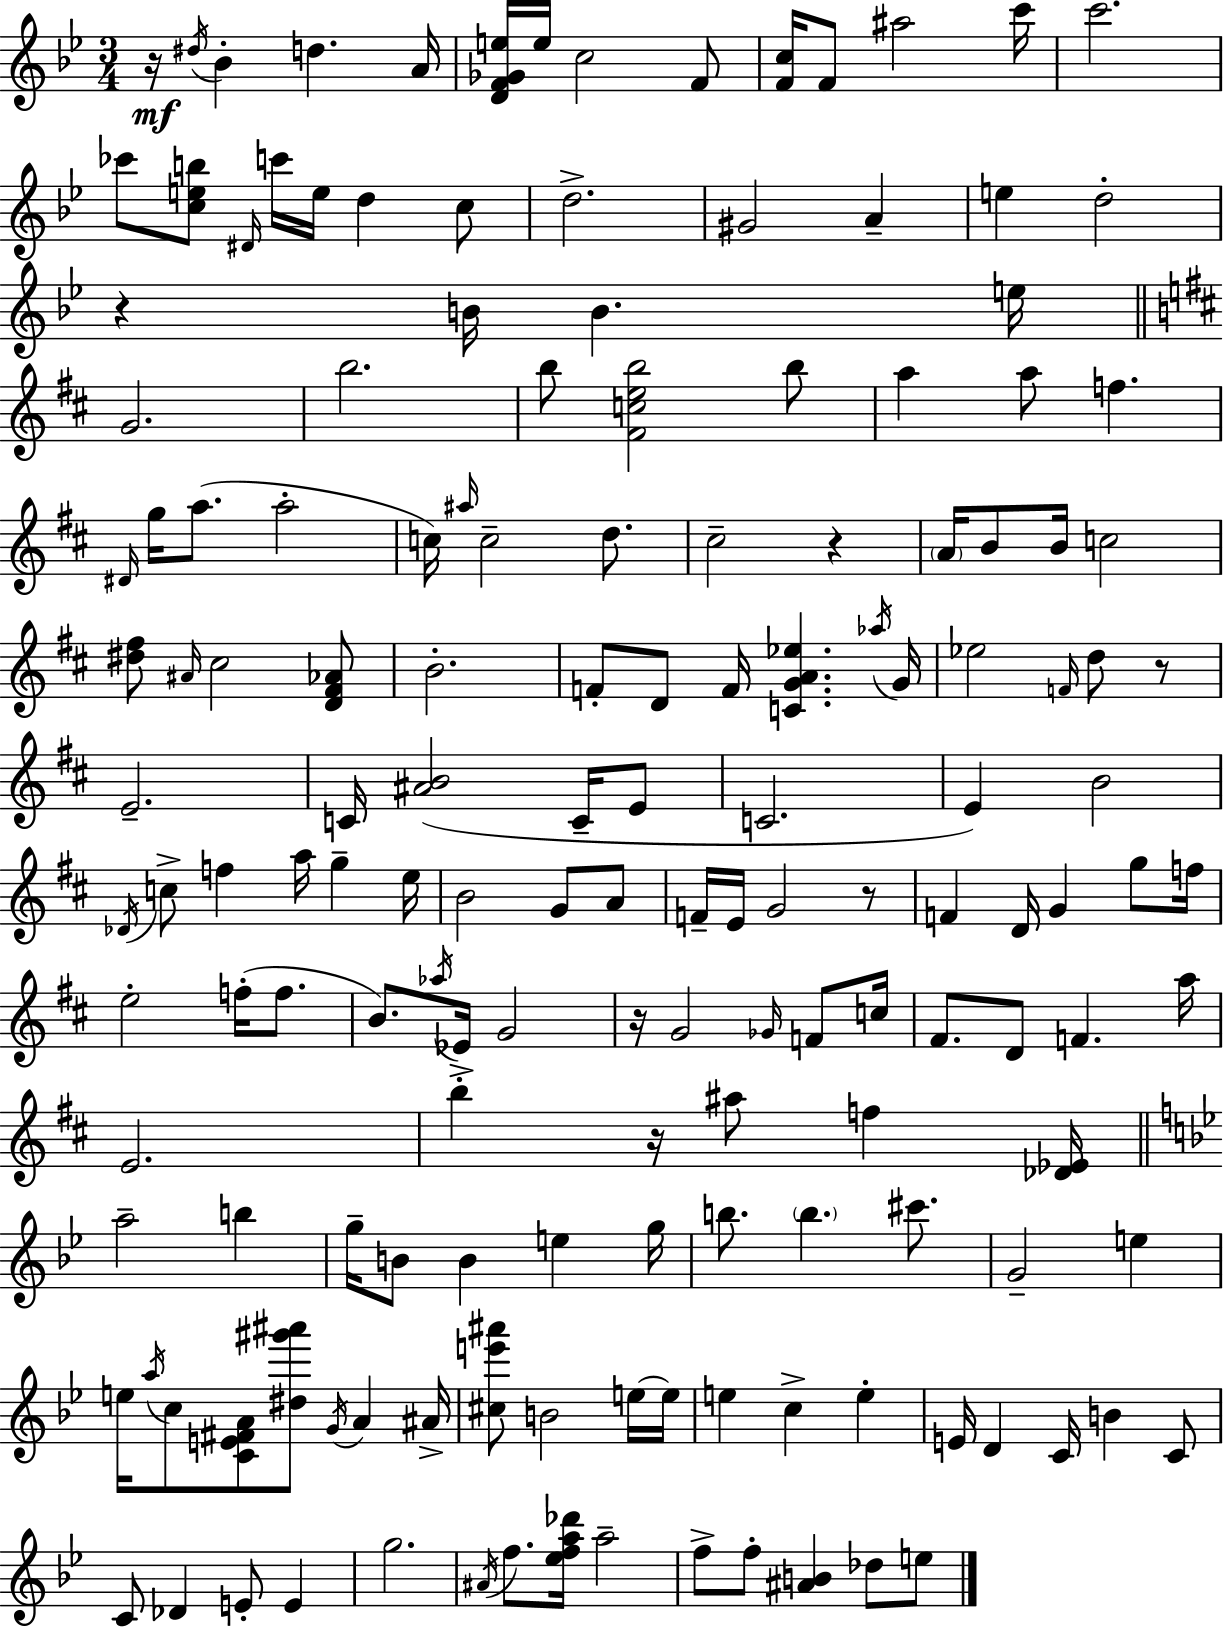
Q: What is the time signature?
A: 3/4